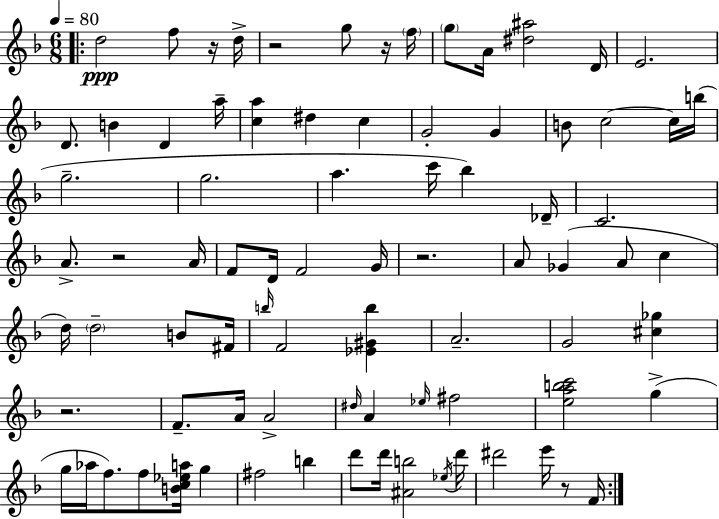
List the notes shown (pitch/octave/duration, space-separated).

D5/h F5/e R/s D5/s R/h G5/e R/s F5/s G5/e A4/s [D#5,A#5]/h D4/s E4/h. D4/e. B4/q D4/q A5/s [C5,A5]/q D#5/q C5/q G4/h G4/q B4/e C5/h C5/s B5/s G5/h. G5/h. A5/q. C6/s Bb5/q Db4/s C4/h. A4/e. R/h A4/s F4/e D4/s F4/h G4/s R/h. A4/e Gb4/q A4/e C5/q D5/s D5/h B4/e F#4/s {B5/s} F4/h [Eb4,G#4,B5]/q A4/h. G4/h [C#5,Gb5]/q R/h. F4/e. A4/s A4/h {D#5/s} A4/q {Eb5/s} F#5/h [E5,A5,B5,C6]/h G5/q G5/s Ab5/s F5/e. F5/e [B4,C5,Eb5,A5]/s G5/q F#5/h B5/q D6/e D6/s [A#4,B5]/h {Eb5/s} D6/s D#6/h E6/s R/e F4/s